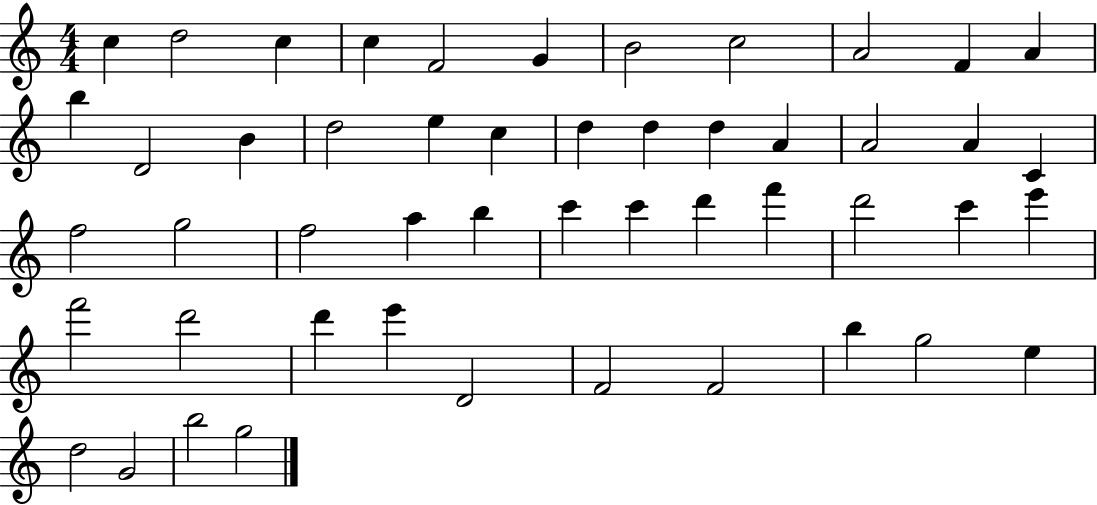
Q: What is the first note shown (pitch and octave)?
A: C5